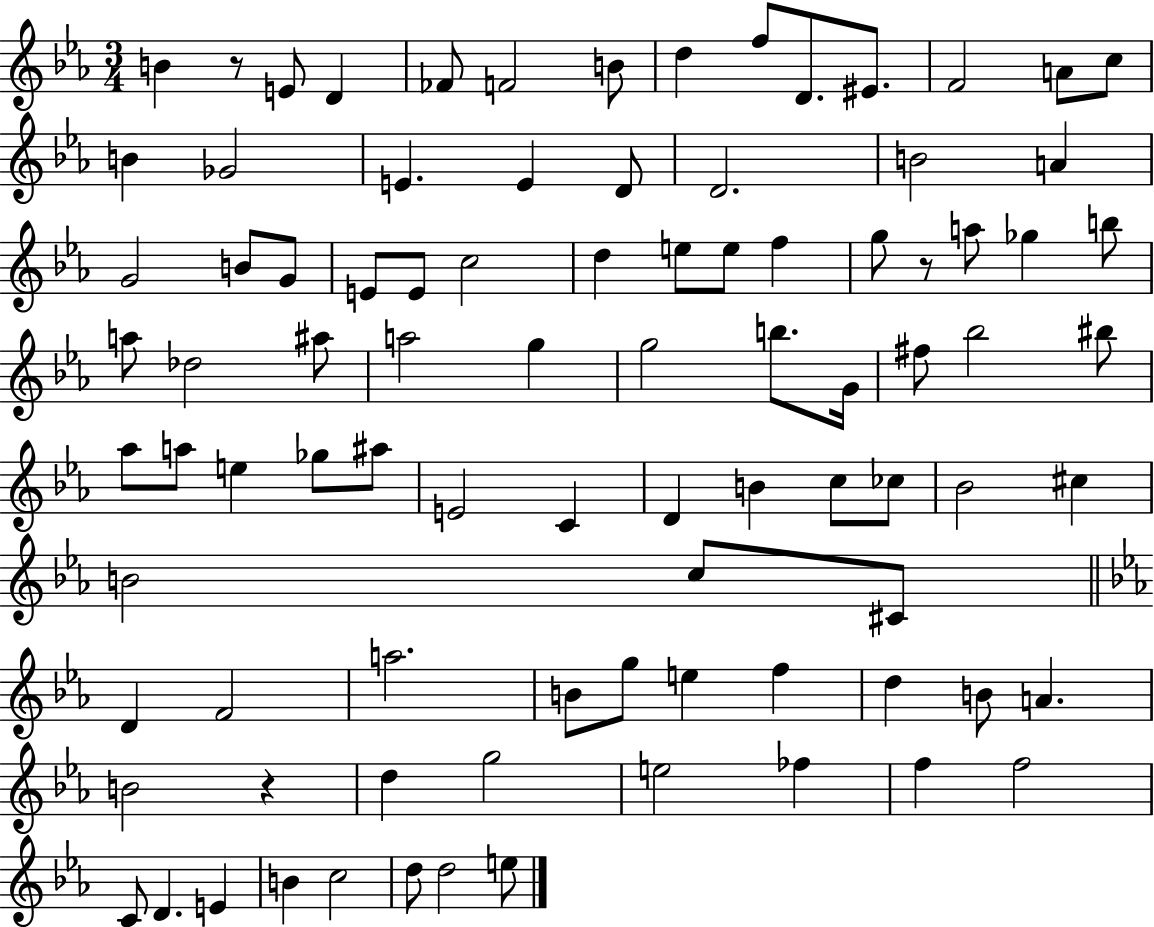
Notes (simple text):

B4/q R/e E4/e D4/q Fb4/e F4/h B4/e D5/q F5/e D4/e. E#4/e. F4/h A4/e C5/e B4/q Gb4/h E4/q. E4/q D4/e D4/h. B4/h A4/q G4/h B4/e G4/e E4/e E4/e C5/h D5/q E5/e E5/e F5/q G5/e R/e A5/e Gb5/q B5/e A5/e Db5/h A#5/e A5/h G5/q G5/h B5/e. G4/s F#5/e Bb5/h B#5/e Ab5/e A5/e E5/q Gb5/e A#5/e E4/h C4/q D4/q B4/q C5/e Cb5/e Bb4/h C#5/q B4/h C5/e C#4/e D4/q F4/h A5/h. B4/e G5/e E5/q F5/q D5/q B4/e A4/q. B4/h R/q D5/q G5/h E5/h Fb5/q F5/q F5/h C4/e D4/q. E4/q B4/q C5/h D5/e D5/h E5/e